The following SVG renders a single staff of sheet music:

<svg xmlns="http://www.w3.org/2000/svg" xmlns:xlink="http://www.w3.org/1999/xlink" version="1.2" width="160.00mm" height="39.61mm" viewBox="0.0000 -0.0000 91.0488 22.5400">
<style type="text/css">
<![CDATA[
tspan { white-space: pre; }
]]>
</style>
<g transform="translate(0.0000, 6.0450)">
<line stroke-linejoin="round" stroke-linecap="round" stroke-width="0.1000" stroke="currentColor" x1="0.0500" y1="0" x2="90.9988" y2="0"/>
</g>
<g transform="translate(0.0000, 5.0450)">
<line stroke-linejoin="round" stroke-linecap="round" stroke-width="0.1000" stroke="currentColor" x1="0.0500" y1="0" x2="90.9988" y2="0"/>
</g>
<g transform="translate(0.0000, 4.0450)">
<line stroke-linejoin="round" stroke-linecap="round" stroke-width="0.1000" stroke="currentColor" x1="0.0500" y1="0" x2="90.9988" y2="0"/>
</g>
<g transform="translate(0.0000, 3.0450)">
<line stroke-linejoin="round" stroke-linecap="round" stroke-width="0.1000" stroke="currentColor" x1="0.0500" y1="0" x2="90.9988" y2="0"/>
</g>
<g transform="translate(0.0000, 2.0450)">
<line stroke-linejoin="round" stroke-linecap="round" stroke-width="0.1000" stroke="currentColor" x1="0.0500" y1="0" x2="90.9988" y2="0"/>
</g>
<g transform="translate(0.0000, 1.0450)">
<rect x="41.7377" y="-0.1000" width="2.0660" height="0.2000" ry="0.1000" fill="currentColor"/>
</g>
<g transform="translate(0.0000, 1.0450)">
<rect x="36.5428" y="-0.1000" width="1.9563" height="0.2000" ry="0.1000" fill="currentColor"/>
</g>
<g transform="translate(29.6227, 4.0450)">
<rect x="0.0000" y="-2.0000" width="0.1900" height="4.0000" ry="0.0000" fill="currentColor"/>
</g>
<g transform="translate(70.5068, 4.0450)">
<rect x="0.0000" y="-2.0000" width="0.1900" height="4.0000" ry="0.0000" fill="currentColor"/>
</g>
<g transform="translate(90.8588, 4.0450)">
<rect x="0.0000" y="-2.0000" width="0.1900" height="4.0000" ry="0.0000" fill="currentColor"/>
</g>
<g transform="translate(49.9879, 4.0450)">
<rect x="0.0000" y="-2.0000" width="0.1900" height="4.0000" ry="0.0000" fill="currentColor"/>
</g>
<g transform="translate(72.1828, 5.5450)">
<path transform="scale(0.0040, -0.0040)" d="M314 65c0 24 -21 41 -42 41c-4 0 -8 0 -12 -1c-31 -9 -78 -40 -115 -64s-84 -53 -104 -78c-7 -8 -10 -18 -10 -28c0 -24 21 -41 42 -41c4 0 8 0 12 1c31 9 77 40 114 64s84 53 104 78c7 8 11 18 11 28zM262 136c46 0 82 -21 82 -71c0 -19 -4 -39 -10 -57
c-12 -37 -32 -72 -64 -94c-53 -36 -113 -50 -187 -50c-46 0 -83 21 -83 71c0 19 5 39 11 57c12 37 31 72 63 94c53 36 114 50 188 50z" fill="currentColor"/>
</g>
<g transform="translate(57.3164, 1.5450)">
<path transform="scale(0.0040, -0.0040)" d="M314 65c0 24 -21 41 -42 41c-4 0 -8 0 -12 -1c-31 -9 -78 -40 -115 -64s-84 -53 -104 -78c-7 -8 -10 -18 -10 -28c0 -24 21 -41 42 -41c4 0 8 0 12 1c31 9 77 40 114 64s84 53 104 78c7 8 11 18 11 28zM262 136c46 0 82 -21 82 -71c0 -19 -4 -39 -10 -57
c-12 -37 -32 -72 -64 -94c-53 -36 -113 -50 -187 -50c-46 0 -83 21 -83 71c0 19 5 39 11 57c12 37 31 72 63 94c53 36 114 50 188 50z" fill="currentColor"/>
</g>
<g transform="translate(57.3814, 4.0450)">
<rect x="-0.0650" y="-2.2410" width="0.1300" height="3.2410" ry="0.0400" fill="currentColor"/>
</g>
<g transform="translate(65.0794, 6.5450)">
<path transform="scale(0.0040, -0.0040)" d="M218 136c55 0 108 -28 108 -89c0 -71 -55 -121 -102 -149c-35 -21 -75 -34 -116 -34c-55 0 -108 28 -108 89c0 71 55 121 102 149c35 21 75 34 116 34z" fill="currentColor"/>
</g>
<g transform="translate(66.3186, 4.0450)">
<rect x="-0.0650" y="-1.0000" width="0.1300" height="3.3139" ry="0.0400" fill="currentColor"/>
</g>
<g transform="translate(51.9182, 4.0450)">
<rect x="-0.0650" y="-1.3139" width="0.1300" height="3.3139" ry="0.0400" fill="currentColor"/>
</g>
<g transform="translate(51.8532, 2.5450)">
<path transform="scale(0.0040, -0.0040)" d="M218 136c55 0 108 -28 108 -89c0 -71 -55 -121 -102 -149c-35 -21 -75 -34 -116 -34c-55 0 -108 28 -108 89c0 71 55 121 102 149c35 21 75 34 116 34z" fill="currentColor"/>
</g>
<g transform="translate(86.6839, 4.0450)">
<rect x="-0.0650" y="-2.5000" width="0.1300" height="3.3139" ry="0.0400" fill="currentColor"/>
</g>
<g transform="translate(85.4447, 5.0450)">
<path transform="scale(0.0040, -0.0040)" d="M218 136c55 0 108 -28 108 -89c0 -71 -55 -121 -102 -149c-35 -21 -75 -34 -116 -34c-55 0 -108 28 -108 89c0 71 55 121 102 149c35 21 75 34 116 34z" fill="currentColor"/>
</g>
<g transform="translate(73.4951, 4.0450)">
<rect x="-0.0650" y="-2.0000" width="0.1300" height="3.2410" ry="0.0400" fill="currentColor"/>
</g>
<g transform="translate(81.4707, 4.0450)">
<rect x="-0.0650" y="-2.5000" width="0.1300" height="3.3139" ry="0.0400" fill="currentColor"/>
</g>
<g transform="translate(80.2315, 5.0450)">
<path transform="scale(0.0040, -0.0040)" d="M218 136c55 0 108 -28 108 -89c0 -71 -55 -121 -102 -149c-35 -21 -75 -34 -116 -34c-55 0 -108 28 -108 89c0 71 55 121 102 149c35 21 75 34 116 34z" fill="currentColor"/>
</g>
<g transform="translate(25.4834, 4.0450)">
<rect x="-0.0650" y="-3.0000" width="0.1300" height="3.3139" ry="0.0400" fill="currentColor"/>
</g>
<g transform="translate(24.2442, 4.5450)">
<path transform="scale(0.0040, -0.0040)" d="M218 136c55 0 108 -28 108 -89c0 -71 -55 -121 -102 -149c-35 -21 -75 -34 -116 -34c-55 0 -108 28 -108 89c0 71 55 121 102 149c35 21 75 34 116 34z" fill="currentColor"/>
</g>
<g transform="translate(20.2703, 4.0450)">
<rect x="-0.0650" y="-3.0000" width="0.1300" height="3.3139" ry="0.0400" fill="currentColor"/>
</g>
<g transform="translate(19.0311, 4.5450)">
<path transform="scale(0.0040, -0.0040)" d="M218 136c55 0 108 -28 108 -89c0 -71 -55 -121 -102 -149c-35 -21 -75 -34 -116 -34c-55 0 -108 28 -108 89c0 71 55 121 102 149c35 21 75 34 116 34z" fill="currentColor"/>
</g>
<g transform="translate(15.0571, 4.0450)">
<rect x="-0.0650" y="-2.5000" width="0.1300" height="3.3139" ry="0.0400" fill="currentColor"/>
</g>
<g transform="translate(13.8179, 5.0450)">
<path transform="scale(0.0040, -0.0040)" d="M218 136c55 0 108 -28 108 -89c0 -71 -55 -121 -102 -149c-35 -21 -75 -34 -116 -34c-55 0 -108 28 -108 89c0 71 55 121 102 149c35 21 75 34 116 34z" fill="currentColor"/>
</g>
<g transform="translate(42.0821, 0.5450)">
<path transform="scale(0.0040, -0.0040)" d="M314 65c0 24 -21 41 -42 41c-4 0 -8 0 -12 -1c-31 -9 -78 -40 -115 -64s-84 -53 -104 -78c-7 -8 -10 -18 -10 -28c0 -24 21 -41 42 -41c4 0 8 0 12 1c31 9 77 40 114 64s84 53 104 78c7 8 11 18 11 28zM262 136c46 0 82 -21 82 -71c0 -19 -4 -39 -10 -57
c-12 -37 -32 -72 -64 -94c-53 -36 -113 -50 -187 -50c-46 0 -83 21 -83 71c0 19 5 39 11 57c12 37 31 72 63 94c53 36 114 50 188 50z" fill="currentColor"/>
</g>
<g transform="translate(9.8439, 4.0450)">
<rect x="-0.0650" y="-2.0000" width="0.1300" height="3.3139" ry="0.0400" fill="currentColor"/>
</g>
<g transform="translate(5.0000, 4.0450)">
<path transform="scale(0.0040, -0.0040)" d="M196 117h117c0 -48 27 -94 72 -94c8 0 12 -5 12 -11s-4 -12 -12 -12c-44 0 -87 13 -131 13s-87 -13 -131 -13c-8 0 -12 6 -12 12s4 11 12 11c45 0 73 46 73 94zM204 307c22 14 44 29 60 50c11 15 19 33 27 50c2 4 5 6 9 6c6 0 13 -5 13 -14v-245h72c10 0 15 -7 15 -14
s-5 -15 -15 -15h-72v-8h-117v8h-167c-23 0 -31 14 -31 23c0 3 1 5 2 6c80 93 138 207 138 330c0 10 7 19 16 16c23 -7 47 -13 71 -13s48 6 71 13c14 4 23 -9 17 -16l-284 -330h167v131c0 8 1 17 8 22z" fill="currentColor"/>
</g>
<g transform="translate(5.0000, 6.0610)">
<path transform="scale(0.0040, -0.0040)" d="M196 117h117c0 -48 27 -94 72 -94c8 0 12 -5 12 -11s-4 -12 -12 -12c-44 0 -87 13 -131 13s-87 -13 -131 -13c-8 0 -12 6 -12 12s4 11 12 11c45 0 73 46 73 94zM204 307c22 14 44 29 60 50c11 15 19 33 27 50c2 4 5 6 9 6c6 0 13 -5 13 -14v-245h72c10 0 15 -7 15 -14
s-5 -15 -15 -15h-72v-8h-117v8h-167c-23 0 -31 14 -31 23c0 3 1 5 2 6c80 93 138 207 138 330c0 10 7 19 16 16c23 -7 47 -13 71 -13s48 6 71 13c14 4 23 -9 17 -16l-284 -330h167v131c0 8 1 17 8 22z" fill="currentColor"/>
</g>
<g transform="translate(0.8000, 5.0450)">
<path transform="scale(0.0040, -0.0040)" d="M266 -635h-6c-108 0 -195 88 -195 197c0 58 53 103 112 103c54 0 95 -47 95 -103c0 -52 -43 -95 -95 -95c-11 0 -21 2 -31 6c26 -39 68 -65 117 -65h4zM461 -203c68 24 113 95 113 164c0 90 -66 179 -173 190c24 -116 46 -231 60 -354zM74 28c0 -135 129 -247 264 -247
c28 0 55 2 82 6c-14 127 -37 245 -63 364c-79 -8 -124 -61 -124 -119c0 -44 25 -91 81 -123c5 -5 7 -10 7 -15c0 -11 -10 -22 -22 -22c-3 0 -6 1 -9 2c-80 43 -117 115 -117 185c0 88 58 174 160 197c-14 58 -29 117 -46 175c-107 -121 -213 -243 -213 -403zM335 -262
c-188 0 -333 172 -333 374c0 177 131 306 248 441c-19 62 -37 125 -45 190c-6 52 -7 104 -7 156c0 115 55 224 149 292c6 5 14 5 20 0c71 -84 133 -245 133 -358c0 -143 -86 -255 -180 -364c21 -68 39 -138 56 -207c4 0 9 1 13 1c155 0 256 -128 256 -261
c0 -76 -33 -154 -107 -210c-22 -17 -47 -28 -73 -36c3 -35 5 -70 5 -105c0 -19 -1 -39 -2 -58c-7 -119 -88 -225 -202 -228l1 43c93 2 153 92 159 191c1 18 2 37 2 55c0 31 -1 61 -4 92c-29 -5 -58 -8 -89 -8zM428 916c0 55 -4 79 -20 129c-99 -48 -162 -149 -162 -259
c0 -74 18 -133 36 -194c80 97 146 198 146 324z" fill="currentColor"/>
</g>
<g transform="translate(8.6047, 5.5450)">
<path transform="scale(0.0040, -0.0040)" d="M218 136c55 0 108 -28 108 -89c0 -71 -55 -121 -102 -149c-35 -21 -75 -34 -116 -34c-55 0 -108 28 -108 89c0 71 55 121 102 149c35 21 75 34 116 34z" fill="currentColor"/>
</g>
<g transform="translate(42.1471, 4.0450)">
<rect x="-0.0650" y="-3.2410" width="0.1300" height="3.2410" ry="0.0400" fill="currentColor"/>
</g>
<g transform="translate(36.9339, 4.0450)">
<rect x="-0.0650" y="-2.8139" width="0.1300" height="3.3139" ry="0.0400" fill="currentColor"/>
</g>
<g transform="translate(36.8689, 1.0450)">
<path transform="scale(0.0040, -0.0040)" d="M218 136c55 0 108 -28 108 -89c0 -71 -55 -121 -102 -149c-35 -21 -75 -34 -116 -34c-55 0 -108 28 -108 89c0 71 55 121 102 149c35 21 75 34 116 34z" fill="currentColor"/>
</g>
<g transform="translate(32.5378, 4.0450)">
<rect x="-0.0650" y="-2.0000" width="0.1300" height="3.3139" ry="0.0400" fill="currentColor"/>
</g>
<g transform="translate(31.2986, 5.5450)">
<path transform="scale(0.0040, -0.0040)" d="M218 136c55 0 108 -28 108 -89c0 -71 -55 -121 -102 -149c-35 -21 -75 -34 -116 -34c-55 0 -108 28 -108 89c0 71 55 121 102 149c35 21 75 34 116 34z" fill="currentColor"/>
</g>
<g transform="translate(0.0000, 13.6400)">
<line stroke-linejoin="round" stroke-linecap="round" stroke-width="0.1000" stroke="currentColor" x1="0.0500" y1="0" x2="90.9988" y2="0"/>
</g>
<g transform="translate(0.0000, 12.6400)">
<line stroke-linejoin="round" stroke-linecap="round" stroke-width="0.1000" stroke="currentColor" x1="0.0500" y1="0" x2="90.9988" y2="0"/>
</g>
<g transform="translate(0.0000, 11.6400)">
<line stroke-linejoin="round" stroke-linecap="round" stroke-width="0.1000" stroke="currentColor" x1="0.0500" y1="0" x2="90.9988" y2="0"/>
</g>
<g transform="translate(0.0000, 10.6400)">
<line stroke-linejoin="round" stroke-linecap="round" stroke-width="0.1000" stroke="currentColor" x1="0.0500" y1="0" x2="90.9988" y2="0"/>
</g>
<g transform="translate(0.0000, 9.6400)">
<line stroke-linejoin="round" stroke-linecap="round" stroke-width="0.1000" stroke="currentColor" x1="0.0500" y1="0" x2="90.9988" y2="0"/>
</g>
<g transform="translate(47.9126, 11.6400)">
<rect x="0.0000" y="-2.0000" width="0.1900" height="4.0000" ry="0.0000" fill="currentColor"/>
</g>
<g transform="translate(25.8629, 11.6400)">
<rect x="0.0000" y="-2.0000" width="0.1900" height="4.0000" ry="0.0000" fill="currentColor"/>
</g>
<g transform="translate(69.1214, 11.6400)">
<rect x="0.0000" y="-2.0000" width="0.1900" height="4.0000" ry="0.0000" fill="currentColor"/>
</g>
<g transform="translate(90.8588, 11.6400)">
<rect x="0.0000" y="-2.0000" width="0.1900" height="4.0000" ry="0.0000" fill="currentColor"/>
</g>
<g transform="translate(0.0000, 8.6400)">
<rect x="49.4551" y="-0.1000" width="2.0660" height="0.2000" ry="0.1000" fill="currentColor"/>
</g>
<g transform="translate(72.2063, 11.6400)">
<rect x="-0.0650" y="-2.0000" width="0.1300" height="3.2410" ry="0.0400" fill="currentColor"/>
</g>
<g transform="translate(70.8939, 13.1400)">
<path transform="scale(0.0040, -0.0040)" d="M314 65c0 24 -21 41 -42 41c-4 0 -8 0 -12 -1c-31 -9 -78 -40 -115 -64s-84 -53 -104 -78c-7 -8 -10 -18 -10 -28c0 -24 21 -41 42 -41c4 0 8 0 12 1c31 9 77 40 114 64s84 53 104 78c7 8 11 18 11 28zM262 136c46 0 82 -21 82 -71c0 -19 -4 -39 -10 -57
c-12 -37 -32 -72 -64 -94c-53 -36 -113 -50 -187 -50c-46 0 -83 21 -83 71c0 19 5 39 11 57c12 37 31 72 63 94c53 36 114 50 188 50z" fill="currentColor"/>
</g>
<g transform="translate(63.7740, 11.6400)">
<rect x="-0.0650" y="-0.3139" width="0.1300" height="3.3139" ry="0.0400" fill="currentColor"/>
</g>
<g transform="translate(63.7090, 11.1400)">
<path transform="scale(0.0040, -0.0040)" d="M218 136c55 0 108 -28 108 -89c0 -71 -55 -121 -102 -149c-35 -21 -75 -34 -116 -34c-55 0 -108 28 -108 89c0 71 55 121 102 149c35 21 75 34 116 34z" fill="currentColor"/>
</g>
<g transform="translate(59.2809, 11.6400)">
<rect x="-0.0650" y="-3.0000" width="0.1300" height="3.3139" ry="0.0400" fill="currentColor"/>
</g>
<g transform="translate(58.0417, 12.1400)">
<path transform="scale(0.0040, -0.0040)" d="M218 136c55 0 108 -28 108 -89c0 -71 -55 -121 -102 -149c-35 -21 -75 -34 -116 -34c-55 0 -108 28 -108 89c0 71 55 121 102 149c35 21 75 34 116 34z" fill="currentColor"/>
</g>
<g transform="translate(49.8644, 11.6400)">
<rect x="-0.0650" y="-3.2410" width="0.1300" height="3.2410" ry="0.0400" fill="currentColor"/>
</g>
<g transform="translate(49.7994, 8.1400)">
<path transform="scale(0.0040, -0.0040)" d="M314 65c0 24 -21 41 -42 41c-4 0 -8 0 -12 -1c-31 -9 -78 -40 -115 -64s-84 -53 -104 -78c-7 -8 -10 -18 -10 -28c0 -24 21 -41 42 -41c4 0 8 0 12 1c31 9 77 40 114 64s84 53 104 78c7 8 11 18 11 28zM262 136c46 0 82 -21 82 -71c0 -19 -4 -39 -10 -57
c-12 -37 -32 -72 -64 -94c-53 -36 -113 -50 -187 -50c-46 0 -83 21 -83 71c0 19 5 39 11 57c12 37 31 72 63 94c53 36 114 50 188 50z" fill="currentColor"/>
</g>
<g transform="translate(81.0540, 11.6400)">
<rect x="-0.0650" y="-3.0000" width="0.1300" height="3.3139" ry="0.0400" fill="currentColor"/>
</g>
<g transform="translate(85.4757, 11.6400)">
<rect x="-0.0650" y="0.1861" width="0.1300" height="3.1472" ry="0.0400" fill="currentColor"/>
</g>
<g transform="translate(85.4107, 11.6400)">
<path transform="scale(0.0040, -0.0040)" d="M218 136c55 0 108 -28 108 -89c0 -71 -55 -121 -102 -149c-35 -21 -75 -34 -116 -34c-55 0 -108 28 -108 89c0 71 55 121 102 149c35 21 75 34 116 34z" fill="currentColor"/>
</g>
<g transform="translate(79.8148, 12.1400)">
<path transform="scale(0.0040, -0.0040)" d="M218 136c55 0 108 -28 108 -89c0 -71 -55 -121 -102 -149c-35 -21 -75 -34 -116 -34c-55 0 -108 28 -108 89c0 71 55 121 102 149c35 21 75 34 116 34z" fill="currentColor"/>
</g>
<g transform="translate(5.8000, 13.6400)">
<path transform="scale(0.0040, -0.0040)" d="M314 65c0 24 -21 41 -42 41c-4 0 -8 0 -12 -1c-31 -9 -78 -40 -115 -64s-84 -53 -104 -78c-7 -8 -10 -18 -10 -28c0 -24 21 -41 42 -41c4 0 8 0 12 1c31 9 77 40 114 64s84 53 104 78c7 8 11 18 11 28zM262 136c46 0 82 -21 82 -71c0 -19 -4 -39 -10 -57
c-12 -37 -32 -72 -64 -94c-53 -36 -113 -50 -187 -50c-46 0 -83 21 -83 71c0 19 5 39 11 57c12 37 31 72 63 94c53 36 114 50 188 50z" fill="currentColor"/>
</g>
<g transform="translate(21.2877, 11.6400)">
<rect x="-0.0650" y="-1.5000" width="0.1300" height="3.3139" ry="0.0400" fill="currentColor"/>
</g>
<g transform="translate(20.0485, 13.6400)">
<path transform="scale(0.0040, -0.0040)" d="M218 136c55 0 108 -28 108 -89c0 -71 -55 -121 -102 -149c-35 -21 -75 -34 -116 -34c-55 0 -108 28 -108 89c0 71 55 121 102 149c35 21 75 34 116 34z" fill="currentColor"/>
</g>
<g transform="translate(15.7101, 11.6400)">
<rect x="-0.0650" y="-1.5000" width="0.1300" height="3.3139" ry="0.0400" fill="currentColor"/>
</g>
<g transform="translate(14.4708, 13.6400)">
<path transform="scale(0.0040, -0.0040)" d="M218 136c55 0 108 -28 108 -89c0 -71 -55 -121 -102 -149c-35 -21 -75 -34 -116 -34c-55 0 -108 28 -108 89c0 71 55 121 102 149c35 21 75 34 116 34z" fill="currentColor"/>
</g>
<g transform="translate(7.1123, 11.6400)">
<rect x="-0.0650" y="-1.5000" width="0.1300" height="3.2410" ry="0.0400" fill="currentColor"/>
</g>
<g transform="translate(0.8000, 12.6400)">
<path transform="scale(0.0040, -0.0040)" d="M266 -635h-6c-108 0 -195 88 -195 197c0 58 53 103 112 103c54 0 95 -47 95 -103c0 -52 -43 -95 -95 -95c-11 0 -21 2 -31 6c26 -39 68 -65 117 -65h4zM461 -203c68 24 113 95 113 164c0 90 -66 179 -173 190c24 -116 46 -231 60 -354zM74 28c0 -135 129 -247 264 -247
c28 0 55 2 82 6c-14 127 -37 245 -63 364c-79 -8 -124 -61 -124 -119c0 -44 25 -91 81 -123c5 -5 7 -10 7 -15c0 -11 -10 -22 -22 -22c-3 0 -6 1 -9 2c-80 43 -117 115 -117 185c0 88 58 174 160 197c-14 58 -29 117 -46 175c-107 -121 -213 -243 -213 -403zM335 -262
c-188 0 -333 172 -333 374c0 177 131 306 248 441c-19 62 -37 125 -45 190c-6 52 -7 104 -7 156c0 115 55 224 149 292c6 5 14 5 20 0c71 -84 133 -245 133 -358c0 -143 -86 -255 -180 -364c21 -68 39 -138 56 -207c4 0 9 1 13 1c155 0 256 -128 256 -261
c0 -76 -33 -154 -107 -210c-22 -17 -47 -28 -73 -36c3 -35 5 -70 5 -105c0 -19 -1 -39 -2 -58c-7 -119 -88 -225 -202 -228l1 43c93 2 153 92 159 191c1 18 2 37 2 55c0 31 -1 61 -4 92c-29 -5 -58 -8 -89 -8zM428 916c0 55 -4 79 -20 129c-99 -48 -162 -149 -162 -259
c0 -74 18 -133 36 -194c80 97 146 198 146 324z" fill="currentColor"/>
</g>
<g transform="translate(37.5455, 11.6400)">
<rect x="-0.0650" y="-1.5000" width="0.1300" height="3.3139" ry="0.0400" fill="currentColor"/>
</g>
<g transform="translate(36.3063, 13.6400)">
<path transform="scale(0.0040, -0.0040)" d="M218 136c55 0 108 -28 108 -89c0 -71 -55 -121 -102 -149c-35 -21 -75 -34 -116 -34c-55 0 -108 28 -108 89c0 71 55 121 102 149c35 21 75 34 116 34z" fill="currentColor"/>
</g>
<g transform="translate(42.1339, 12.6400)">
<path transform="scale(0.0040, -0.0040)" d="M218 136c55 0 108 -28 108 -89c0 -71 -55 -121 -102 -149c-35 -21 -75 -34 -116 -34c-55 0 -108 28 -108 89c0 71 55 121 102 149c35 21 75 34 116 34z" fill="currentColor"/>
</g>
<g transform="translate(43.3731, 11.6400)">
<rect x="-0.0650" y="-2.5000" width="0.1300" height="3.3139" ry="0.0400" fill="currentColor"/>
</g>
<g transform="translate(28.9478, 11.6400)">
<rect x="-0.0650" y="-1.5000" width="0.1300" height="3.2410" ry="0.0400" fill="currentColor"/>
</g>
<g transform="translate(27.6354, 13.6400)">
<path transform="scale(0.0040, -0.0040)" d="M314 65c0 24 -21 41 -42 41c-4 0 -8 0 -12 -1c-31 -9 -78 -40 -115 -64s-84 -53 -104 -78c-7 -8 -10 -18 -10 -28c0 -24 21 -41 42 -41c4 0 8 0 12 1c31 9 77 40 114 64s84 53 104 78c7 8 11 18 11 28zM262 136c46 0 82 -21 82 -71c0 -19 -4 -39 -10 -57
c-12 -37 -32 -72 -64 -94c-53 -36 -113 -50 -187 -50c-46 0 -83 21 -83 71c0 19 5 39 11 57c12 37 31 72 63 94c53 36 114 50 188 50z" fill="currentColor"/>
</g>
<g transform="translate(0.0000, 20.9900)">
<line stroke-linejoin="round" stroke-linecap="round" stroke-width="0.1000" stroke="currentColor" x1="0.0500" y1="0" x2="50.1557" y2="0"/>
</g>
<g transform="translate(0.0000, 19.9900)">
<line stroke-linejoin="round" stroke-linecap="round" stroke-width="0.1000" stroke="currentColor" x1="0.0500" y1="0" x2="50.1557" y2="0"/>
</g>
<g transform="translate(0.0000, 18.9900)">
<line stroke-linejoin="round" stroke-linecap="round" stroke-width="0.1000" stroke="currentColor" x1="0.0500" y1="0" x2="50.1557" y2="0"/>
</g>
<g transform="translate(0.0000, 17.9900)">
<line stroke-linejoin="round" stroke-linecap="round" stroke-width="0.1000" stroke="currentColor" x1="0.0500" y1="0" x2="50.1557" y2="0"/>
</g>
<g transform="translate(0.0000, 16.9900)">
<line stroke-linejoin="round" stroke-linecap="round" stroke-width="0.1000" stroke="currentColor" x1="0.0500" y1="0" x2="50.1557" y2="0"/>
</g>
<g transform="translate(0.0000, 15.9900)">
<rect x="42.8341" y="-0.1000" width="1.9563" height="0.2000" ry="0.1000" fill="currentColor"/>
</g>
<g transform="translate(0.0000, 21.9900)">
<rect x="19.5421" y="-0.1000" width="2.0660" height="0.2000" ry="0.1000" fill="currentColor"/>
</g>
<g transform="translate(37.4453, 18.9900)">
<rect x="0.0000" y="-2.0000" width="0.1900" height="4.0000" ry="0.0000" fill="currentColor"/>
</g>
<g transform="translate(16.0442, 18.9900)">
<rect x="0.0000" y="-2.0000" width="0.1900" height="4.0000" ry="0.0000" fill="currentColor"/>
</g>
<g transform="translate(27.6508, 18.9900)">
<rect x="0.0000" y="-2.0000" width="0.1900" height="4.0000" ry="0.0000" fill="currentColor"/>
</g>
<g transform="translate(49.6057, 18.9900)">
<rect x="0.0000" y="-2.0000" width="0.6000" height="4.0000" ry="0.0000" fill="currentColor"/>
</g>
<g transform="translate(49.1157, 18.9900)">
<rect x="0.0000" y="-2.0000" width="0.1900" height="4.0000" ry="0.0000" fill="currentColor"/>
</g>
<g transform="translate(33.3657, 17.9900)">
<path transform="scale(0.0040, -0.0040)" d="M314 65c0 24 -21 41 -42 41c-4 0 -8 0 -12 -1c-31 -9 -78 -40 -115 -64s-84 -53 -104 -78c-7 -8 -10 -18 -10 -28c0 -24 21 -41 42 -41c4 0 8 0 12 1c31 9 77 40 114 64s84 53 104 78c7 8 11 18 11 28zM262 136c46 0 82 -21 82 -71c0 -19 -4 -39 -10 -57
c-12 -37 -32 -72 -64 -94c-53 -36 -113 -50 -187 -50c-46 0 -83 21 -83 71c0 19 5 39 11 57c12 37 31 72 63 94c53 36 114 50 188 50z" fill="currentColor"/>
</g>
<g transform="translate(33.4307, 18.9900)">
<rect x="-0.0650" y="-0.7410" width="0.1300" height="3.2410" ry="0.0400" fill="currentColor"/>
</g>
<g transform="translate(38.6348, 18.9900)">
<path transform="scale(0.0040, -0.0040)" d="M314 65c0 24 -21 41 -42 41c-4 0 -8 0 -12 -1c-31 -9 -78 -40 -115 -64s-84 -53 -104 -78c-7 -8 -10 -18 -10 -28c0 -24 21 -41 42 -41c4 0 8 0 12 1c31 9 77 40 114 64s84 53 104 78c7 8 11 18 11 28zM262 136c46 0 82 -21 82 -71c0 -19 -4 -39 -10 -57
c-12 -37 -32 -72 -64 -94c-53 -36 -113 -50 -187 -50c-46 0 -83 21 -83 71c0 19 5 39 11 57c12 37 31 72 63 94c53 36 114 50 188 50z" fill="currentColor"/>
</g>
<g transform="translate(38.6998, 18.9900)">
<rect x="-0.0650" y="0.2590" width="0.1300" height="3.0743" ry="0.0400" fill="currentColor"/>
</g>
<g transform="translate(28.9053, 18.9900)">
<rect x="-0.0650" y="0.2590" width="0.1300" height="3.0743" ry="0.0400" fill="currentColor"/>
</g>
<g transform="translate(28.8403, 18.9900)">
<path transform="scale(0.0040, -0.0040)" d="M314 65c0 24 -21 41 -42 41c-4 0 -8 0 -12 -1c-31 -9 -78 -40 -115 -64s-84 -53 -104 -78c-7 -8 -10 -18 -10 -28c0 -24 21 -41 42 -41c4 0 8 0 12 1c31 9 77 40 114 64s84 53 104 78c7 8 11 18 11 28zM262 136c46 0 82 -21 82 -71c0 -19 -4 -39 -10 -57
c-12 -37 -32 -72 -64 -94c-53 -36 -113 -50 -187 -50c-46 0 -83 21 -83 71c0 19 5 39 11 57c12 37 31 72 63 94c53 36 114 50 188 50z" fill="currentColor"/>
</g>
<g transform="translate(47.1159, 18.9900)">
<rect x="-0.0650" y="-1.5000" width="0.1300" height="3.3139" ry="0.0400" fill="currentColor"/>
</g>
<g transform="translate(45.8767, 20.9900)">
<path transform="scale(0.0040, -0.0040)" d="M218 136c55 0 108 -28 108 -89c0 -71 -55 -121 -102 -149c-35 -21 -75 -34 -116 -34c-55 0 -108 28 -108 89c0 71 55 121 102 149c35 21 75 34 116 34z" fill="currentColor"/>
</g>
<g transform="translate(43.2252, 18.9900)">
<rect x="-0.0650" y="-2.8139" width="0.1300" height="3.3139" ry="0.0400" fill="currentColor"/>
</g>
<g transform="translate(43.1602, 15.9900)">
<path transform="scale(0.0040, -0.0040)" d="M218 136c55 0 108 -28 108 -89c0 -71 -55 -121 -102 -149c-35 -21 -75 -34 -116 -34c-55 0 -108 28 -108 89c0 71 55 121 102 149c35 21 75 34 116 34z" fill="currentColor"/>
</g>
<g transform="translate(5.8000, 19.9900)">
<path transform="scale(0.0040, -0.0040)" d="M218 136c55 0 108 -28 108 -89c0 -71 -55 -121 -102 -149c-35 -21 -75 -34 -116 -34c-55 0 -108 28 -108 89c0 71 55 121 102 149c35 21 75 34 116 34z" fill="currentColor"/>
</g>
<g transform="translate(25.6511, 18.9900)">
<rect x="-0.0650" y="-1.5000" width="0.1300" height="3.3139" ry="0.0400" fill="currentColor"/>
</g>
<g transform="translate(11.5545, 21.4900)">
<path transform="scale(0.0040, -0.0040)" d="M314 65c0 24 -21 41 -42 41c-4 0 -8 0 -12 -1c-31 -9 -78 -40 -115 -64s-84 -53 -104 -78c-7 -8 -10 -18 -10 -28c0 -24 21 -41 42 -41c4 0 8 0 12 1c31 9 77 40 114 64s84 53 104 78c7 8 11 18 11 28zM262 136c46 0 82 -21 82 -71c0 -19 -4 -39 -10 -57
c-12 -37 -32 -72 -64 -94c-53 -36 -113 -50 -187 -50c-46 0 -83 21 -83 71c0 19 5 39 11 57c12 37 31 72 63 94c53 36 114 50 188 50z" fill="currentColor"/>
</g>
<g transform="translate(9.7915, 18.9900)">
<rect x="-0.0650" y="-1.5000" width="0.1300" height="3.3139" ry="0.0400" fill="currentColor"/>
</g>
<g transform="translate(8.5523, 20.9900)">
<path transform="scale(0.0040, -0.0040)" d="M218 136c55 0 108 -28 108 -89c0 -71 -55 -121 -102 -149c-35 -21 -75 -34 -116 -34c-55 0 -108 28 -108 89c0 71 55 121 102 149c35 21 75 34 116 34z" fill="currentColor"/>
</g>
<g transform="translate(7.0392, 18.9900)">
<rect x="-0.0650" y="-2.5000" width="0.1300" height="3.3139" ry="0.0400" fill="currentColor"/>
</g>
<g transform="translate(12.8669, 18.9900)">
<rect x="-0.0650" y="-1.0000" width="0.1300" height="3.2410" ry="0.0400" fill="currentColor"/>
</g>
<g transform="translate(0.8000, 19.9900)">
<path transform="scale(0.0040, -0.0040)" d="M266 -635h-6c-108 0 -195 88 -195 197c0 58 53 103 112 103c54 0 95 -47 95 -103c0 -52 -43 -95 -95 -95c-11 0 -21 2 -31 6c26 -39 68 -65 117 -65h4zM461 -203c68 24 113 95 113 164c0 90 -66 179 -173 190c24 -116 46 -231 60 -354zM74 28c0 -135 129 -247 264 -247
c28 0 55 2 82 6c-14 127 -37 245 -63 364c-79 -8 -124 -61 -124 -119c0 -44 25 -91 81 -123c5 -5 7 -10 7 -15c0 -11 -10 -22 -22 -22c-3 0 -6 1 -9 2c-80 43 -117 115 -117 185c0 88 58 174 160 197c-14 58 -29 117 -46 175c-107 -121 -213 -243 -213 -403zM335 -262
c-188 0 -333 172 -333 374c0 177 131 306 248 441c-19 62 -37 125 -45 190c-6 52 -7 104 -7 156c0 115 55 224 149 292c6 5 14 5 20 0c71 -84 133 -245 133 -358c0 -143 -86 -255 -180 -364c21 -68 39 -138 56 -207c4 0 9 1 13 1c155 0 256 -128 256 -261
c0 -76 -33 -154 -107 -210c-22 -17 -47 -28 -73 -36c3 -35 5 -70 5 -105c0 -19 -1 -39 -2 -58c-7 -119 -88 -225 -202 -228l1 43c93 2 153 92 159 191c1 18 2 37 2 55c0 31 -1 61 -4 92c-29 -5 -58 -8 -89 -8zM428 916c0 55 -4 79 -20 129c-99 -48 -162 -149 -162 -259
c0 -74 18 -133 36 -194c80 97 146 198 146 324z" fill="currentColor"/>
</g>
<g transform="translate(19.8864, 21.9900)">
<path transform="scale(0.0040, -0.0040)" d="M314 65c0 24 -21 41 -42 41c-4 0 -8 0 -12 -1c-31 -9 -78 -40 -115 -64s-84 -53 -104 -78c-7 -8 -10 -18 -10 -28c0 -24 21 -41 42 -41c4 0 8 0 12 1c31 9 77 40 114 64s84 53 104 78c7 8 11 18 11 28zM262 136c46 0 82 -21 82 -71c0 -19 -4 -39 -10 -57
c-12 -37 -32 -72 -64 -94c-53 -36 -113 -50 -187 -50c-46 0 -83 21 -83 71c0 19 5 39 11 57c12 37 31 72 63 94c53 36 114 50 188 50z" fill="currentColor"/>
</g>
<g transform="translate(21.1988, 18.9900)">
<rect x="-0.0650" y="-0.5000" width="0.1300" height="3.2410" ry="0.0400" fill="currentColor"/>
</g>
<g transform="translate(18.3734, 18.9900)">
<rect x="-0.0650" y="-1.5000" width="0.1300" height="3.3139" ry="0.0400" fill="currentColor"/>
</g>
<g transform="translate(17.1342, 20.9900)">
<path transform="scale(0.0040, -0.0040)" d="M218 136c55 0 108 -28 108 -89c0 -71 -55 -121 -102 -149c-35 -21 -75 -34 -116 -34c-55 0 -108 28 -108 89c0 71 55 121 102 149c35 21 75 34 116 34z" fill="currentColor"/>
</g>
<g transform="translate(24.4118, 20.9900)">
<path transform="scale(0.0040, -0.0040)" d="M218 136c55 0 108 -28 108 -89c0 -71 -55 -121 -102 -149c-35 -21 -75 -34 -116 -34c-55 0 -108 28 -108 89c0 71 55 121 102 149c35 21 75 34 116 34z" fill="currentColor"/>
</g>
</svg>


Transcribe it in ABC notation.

X:1
T:
M:4/4
L:1/8
K:C
F2 G2 A2 A2 | F2 a2 b4 | e2 g4 D2 | F4 G2 G2 |
E4 E2 E2 | E4 E2 G2 | b4 A2 c2 | F4 A2 B2 |
G2 E2 D4 | E2 C4 E2 | B4 d4 | B4 a2 E2 |]